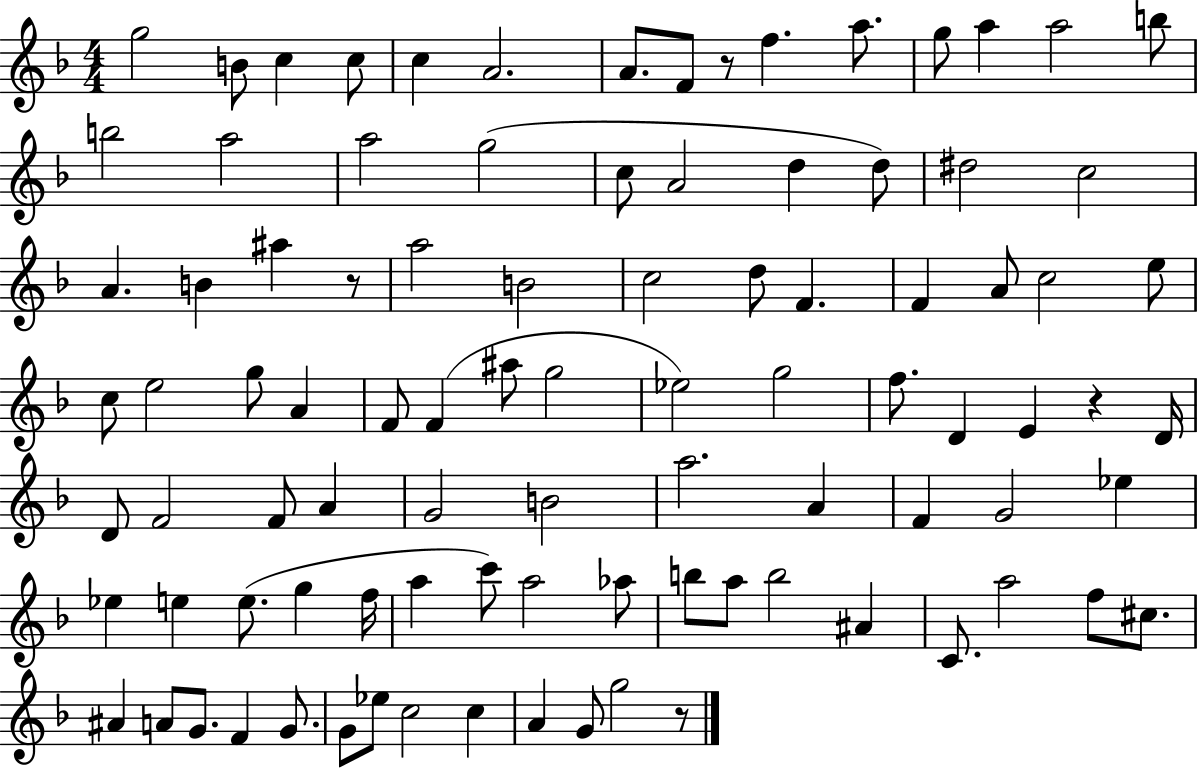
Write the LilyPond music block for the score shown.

{
  \clef treble
  \numericTimeSignature
  \time 4/4
  \key f \major
  g''2 b'8 c''4 c''8 | c''4 a'2. | a'8. f'8 r8 f''4. a''8. | g''8 a''4 a''2 b''8 | \break b''2 a''2 | a''2 g''2( | c''8 a'2 d''4 d''8) | dis''2 c''2 | \break a'4. b'4 ais''4 r8 | a''2 b'2 | c''2 d''8 f'4. | f'4 a'8 c''2 e''8 | \break c''8 e''2 g''8 a'4 | f'8 f'4( ais''8 g''2 | ees''2) g''2 | f''8. d'4 e'4 r4 d'16 | \break d'8 f'2 f'8 a'4 | g'2 b'2 | a''2. a'4 | f'4 g'2 ees''4 | \break ees''4 e''4 e''8.( g''4 f''16 | a''4 c'''8) a''2 aes''8 | b''8 a''8 b''2 ais'4 | c'8. a''2 f''8 cis''8. | \break ais'4 a'8 g'8. f'4 g'8. | g'8 ees''8 c''2 c''4 | a'4 g'8 g''2 r8 | \bar "|."
}